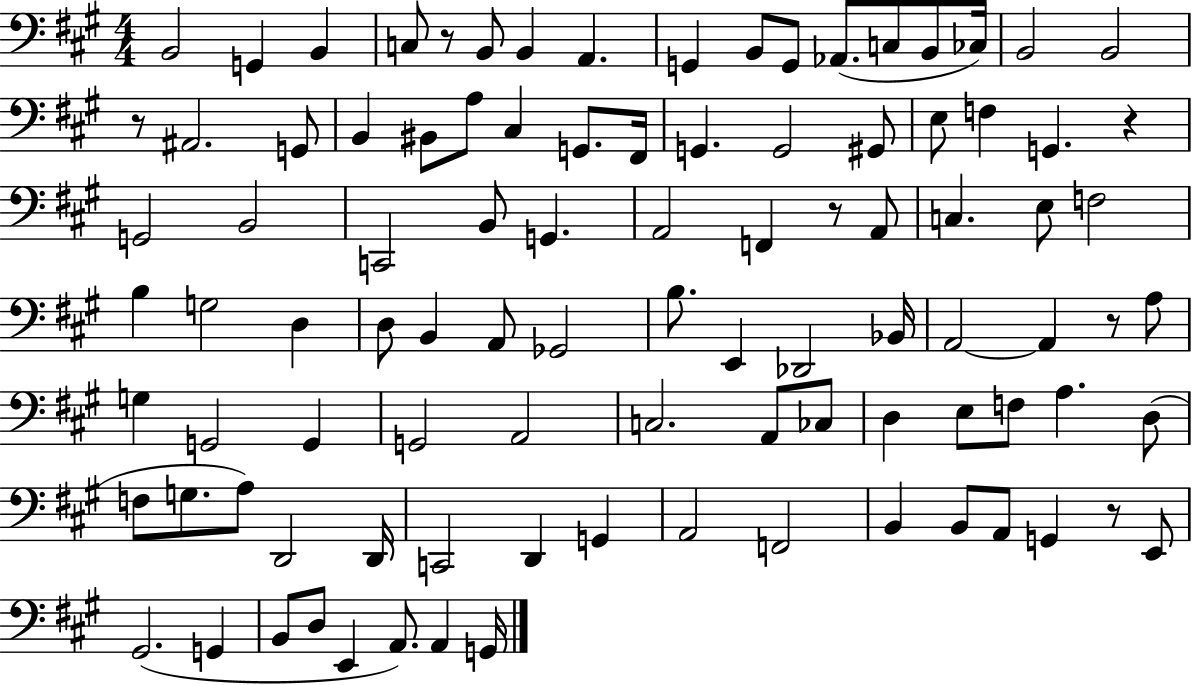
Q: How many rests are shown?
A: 6